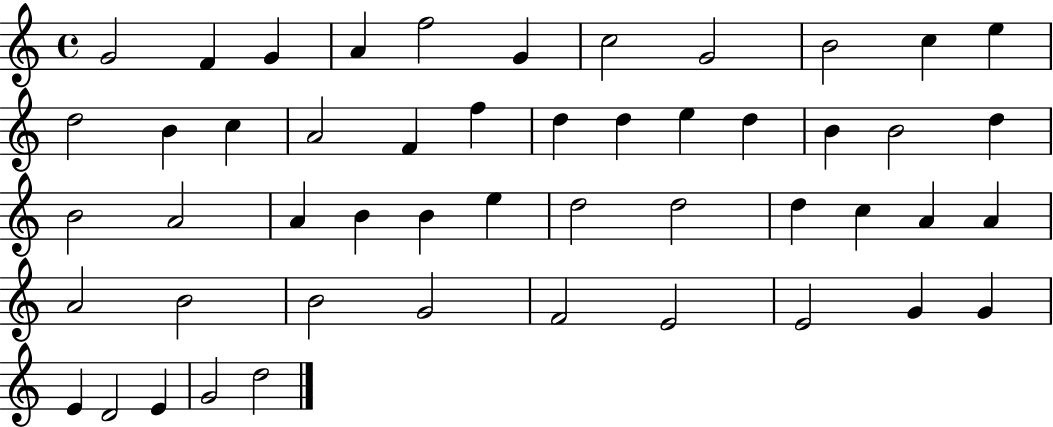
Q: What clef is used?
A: treble